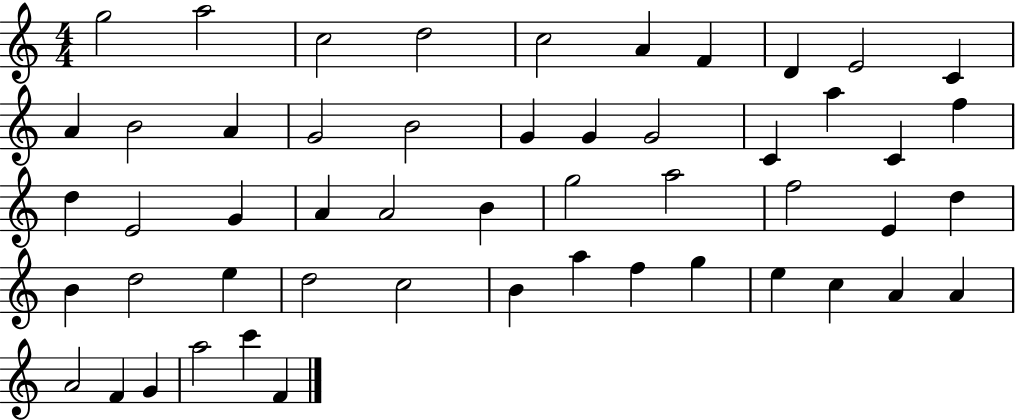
{
  \clef treble
  \numericTimeSignature
  \time 4/4
  \key c \major
  g''2 a''2 | c''2 d''2 | c''2 a'4 f'4 | d'4 e'2 c'4 | \break a'4 b'2 a'4 | g'2 b'2 | g'4 g'4 g'2 | c'4 a''4 c'4 f''4 | \break d''4 e'2 g'4 | a'4 a'2 b'4 | g''2 a''2 | f''2 e'4 d''4 | \break b'4 d''2 e''4 | d''2 c''2 | b'4 a''4 f''4 g''4 | e''4 c''4 a'4 a'4 | \break a'2 f'4 g'4 | a''2 c'''4 f'4 | \bar "|."
}